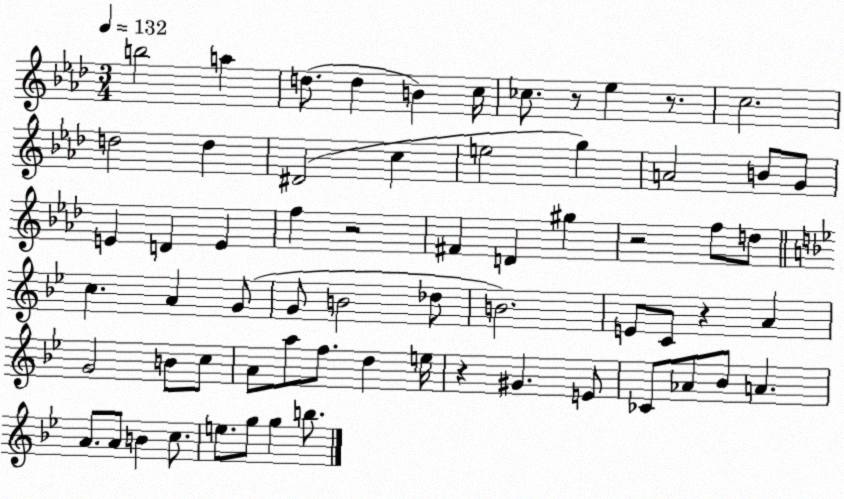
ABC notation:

X:1
T:
M:3/4
L:1/8
Q:1/4=132
K:Ab
=b4 =a2 | (=d3/2 =d2 =B2) c/2 | _c3/2 z e2 z3/2 | c6 |
=d4 =d2 | (^D4 c2 | =e4 g2) | =A4 =B G |
=E2 =D2 =E2 | f2 z4 | ^F2 =D2 ^g2 | z4 f =d ||
K:Gm
c3 A2 (G | G =B4 _d | =B6) | =E C z2 A2 |
G4 =B c | A a f3/2 d2 =e/2 | z2 ^G3 =E | _C _A B =A3 |
A3/2 A =B2 c3/2 | =e3/2 g g2 =b3/2 |]